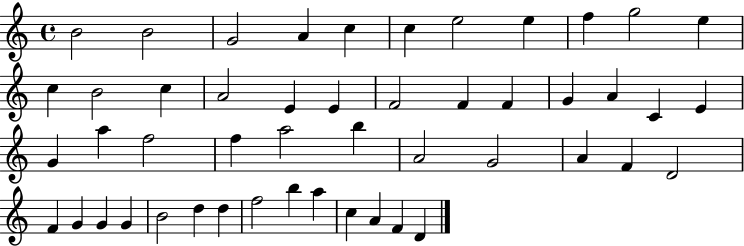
{
  \clef treble
  \time 4/4
  \defaultTimeSignature
  \key c \major
  b'2 b'2 | g'2 a'4 c''4 | c''4 e''2 e''4 | f''4 g''2 e''4 | \break c''4 b'2 c''4 | a'2 e'4 e'4 | f'2 f'4 f'4 | g'4 a'4 c'4 e'4 | \break g'4 a''4 f''2 | f''4 a''2 b''4 | a'2 g'2 | a'4 f'4 d'2 | \break f'4 g'4 g'4 g'4 | b'2 d''4 d''4 | f''2 b''4 a''4 | c''4 a'4 f'4 d'4 | \break \bar "|."
}